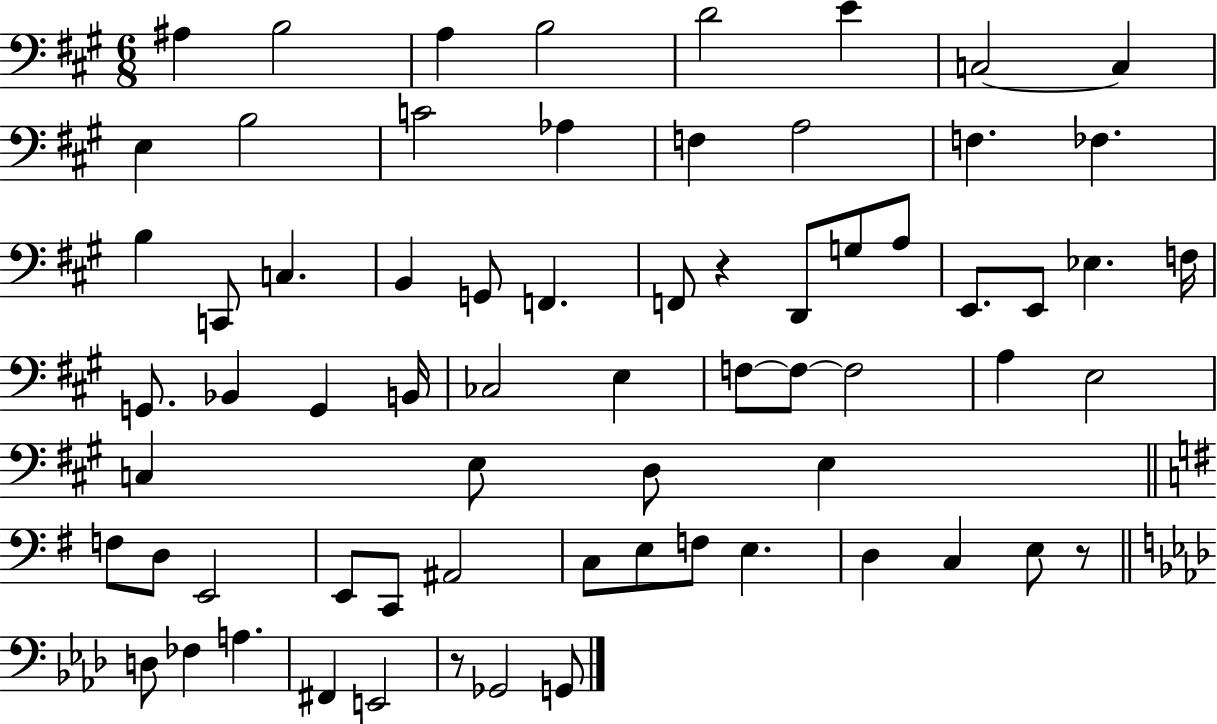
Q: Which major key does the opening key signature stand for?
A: A major